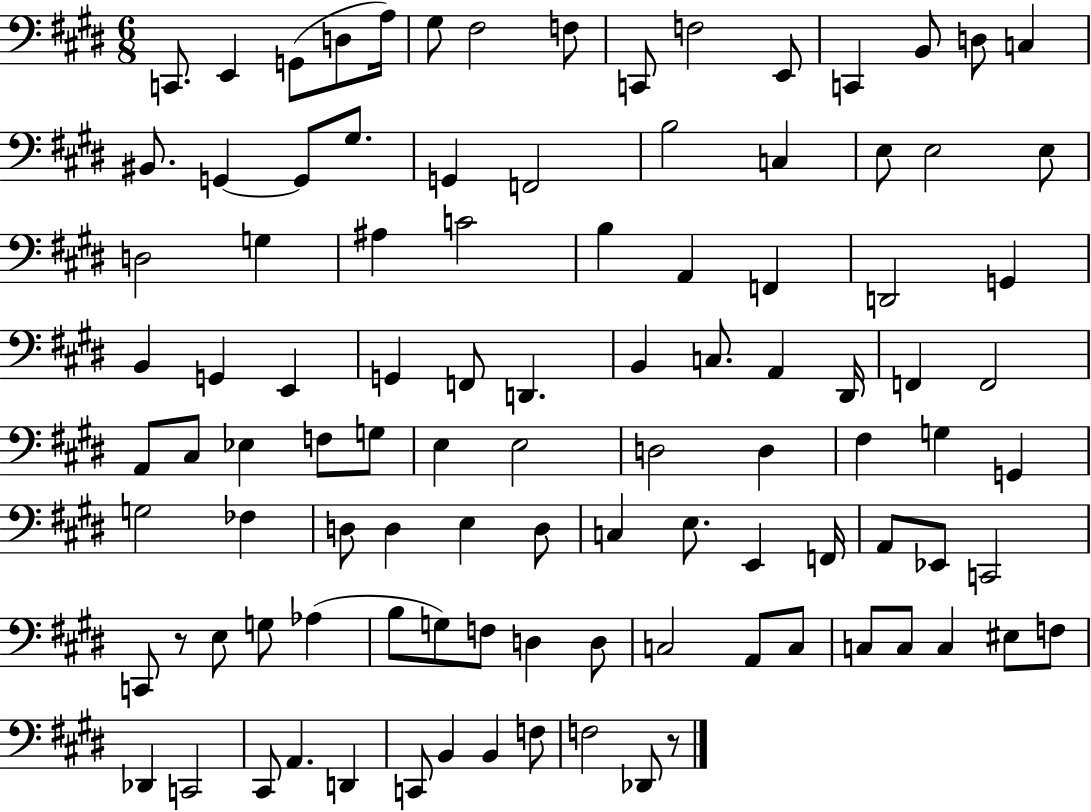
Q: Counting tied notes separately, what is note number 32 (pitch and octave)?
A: A2